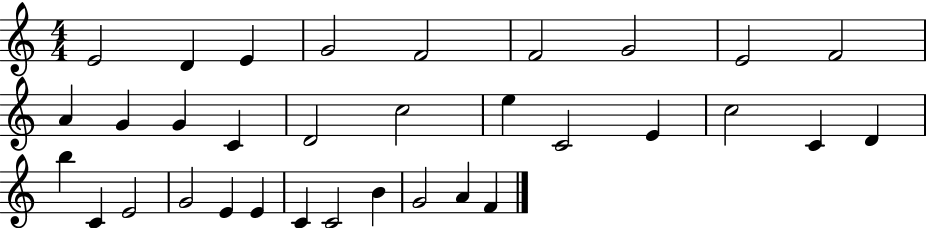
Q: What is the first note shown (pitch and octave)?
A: E4